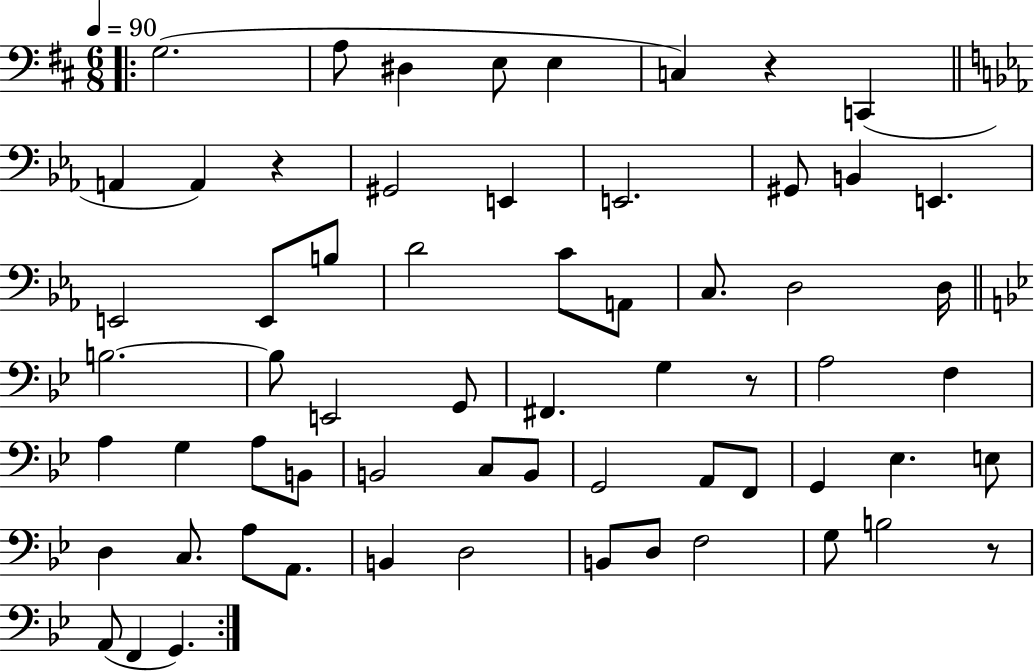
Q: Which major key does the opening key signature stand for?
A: D major